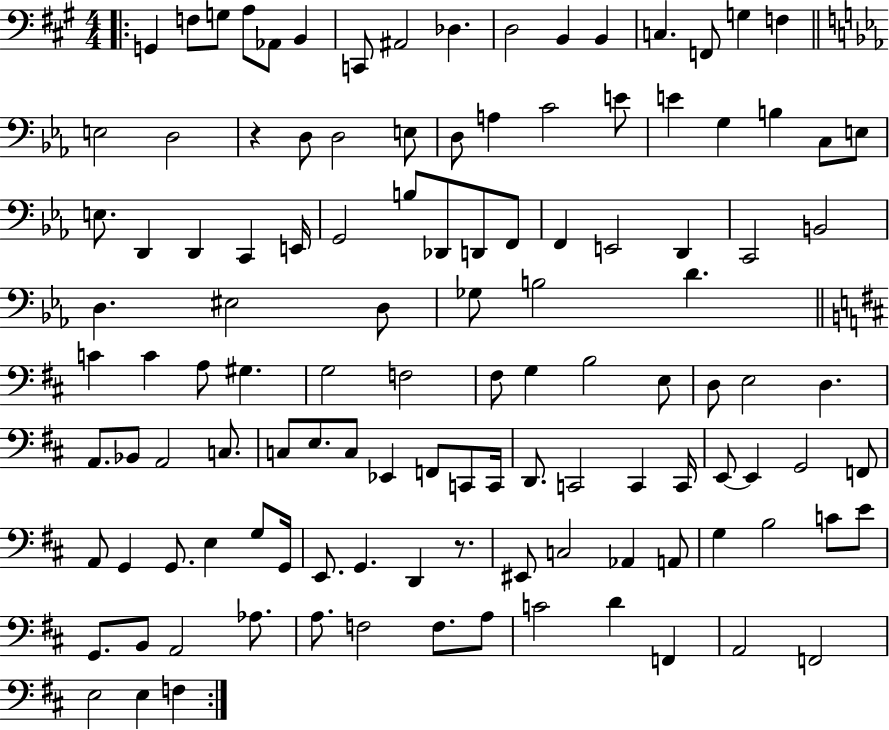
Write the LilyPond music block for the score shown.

{
  \clef bass
  \numericTimeSignature
  \time 4/4
  \key a \major
  \repeat volta 2 { \bar ".|:" g,4 f8 g8 a8 aes,8 b,4 | c,8 ais,2 des4. | d2 b,4 b,4 | c4. f,8 g4 f4 | \break \bar "||" \break \key ees \major e2 d2 | r4 d8 d2 e8 | d8 a4 c'2 e'8 | e'4 g4 b4 c8 e8 | \break e8. d,4 d,4 c,4 e,16 | g,2 b8 des,8 d,8 f,8 | f,4 e,2 d,4 | c,2 b,2 | \break d4. eis2 d8 | ges8 b2 d'4. | \bar "||" \break \key d \major c'4 c'4 a8 gis4. | g2 f2 | fis8 g4 b2 e8 | d8 e2 d4. | \break a,8. bes,8 a,2 c8. | c8 e8. c8 ees,4 f,8 c,8 c,16 | d,8. c,2 c,4 c,16 | e,8~ e,4 g,2 f,8 | \break a,8 g,4 g,8. e4 g8 g,16 | e,8. g,4. d,4 r8. | eis,8 c2 aes,4 a,8 | g4 b2 c'8 e'8 | \break g,8. b,8 a,2 aes8. | a8. f2 f8. a8 | c'2 d'4 f,4 | a,2 f,2 | \break e2 e4 f4 | }
}